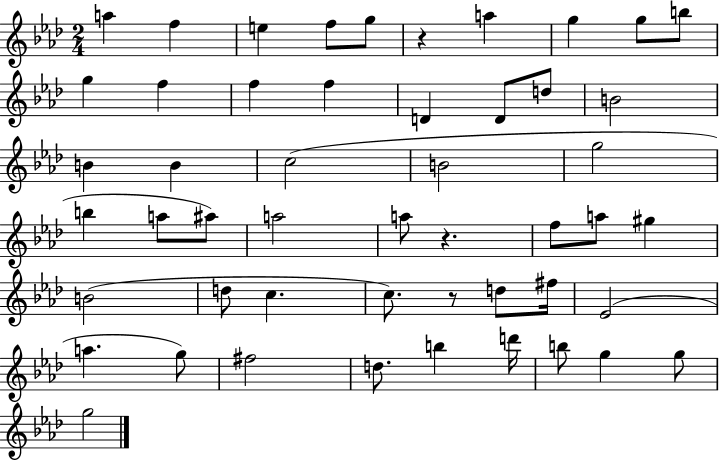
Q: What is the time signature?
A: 2/4